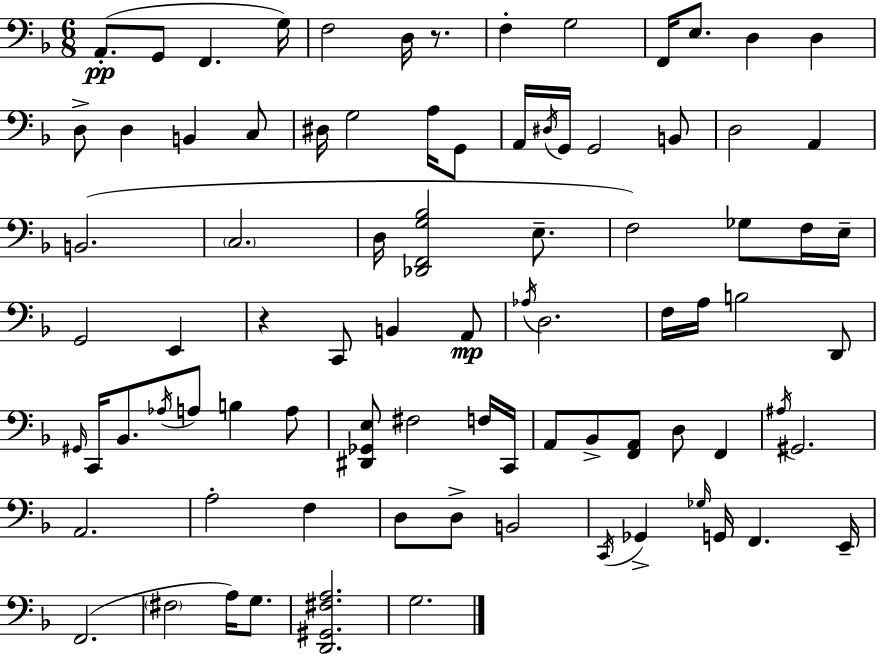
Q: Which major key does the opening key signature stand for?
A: F major